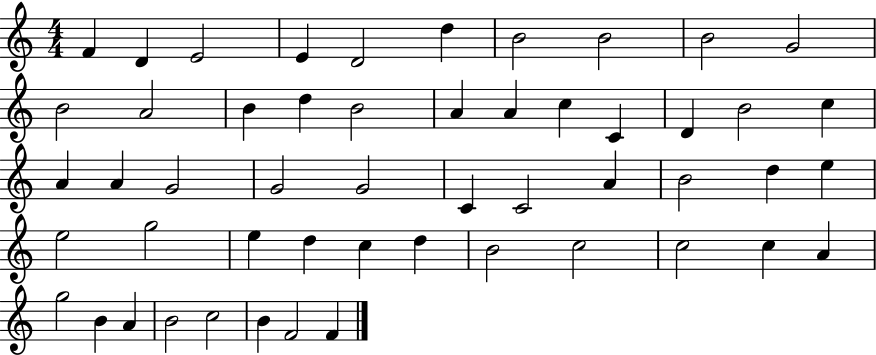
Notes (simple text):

F4/q D4/q E4/h E4/q D4/h D5/q B4/h B4/h B4/h G4/h B4/h A4/h B4/q D5/q B4/h A4/q A4/q C5/q C4/q D4/q B4/h C5/q A4/q A4/q G4/h G4/h G4/h C4/q C4/h A4/q B4/h D5/q E5/q E5/h G5/h E5/q D5/q C5/q D5/q B4/h C5/h C5/h C5/q A4/q G5/h B4/q A4/q B4/h C5/h B4/q F4/h F4/q